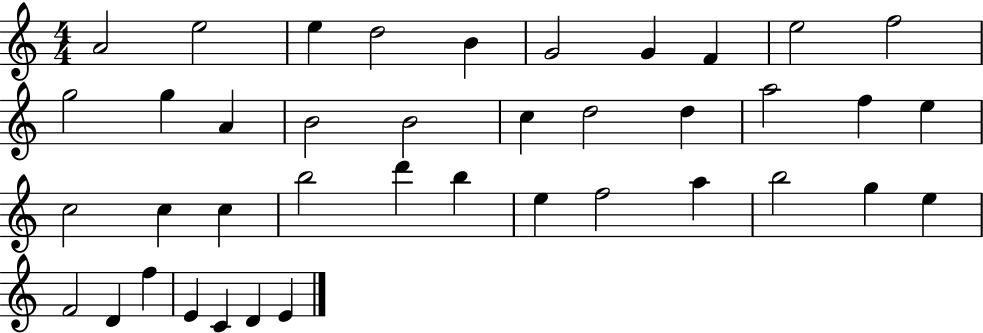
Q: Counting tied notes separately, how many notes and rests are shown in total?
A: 40